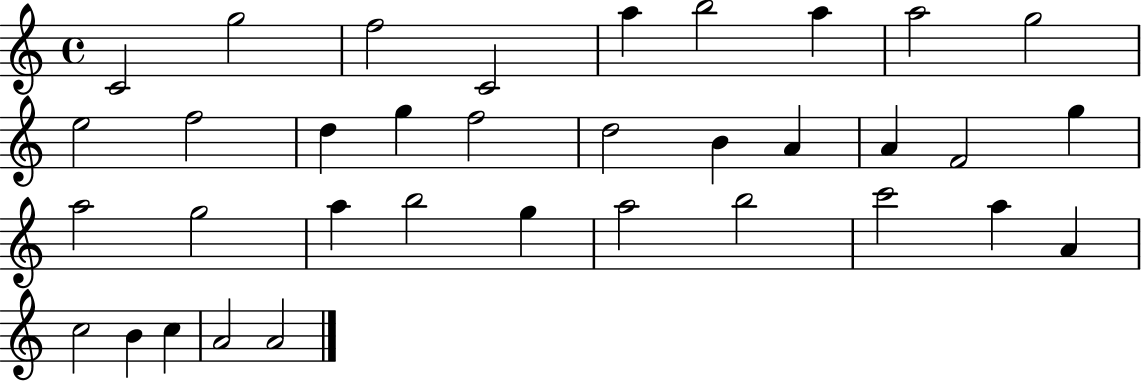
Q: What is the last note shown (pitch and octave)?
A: A4